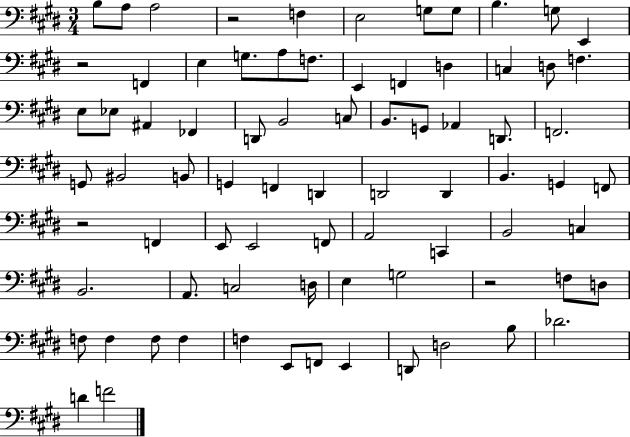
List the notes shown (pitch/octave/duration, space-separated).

B3/e A3/e A3/h R/h F3/q E3/h G3/e G3/e B3/q. G3/e E2/q R/h F2/q E3/q G3/e. A3/e F3/e. E2/q F2/q D3/q C3/q D3/e F3/q. E3/e Eb3/e A#2/q Fb2/q D2/e B2/h C3/e B2/e. G2/e Ab2/q D2/e. F2/h. G2/e B#2/h B2/e G2/q F2/q D2/q D2/h D2/q B2/q. G2/q F2/e R/h F2/q E2/e E2/h F2/e A2/h C2/q B2/h C3/q B2/h. A2/e. C3/h D3/s E3/q G3/h R/h F3/e D3/e F3/e F3/q F3/e F3/q F3/q E2/e F2/e E2/q D2/e D3/h B3/e Db4/h. D4/q F4/h